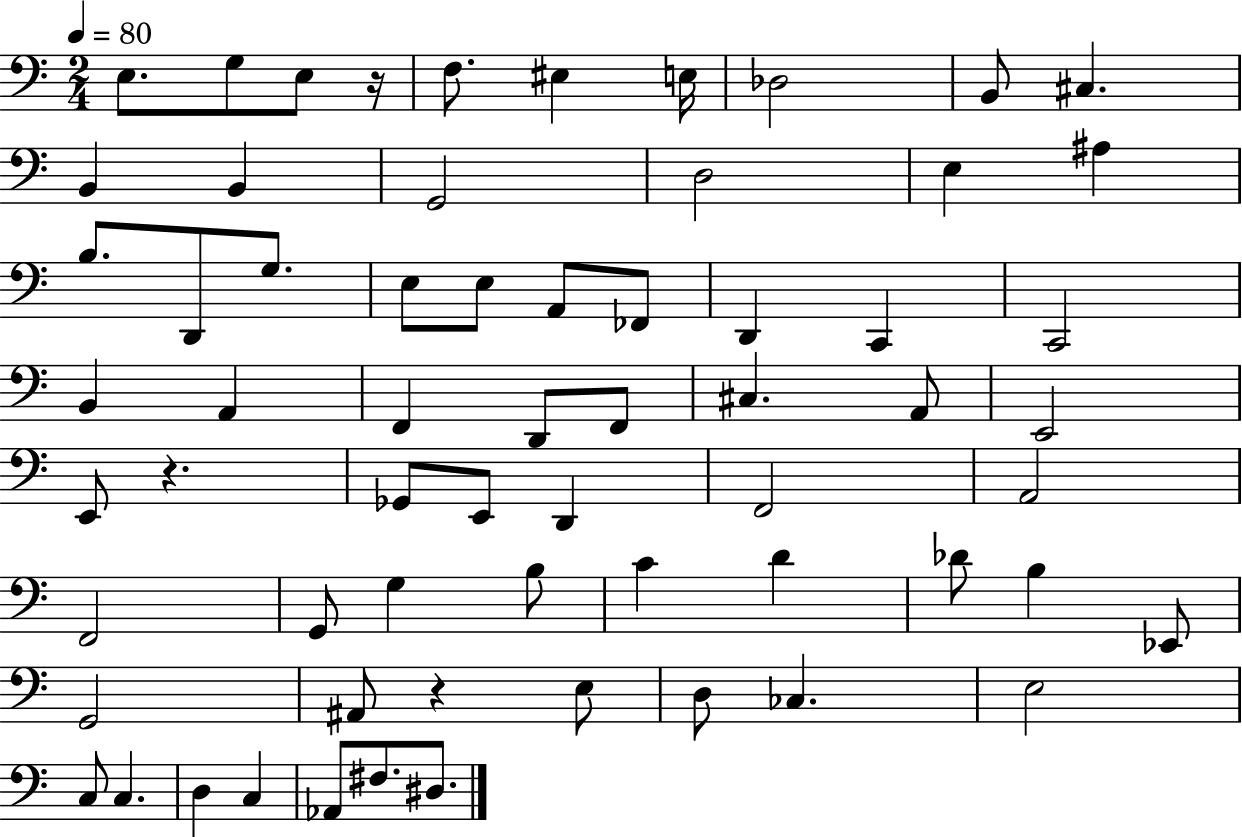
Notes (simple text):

E3/e. G3/e E3/e R/s F3/e. E#3/q E3/s Db3/h B2/e C#3/q. B2/q B2/q G2/h D3/h E3/q A#3/q B3/e. D2/e G3/e. E3/e E3/e A2/e Fb2/e D2/q C2/q C2/h B2/q A2/q F2/q D2/e F2/e C#3/q. A2/e E2/h E2/e R/q. Gb2/e E2/e D2/q F2/h A2/h F2/h G2/e G3/q B3/e C4/q D4/q Db4/e B3/q Eb2/e G2/h A#2/e R/q E3/e D3/e Cb3/q. E3/h C3/e C3/q. D3/q C3/q Ab2/e F#3/e. D#3/e.